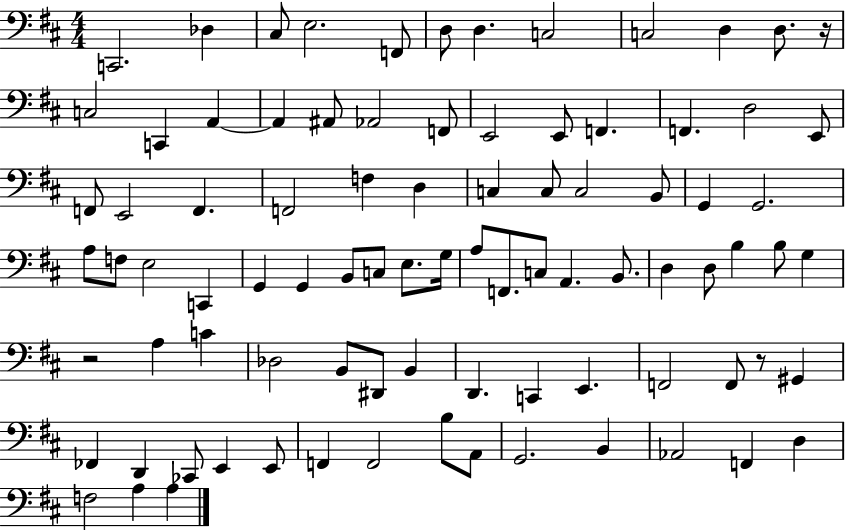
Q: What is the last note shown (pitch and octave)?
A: A3